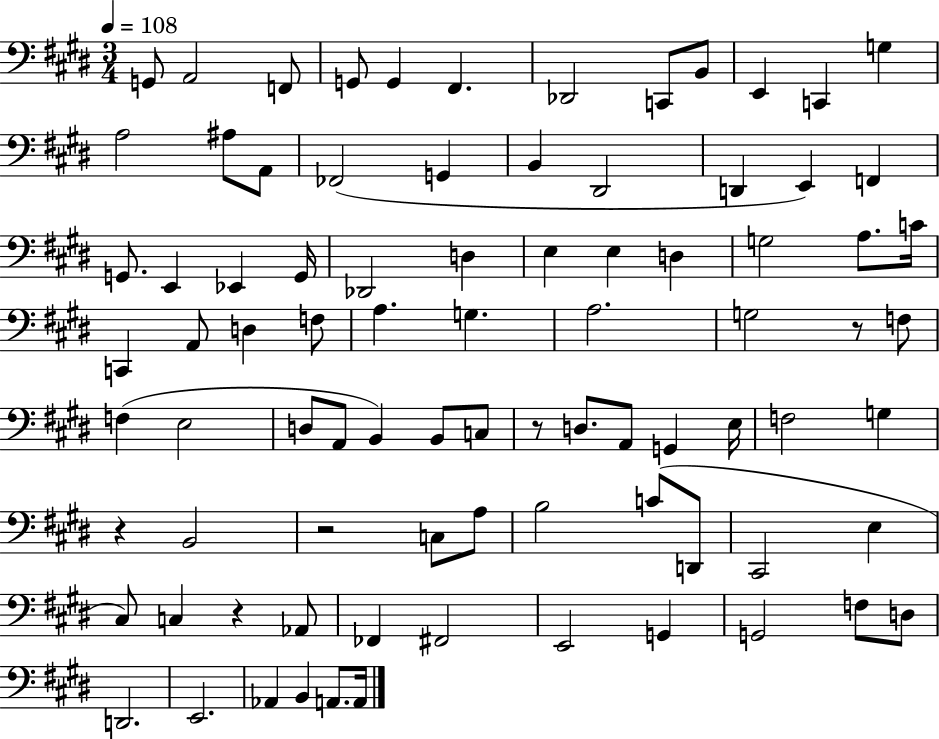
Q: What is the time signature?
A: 3/4